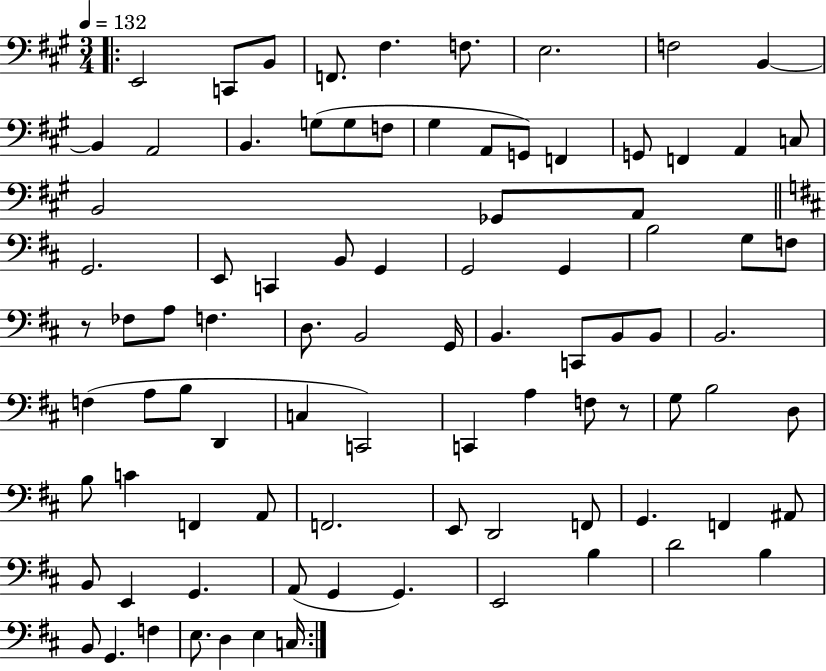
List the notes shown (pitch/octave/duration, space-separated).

E2/h C2/e B2/e F2/e. F#3/q. F3/e. E3/h. F3/h B2/q B2/q A2/h B2/q. G3/e G3/e F3/e G#3/q A2/e G2/e F2/q G2/e F2/q A2/q C3/e B2/h Gb2/e A2/e G2/h. E2/e C2/q B2/e G2/q G2/h G2/q B3/h G3/e F3/e R/e Fb3/e A3/e F3/q. D3/e. B2/h G2/s B2/q. C2/e B2/e B2/e B2/h. F3/q A3/e B3/e D2/q C3/q C2/h C2/q A3/q F3/e R/e G3/e B3/h D3/e B3/e C4/q F2/q A2/e F2/h. E2/e D2/h F2/e G2/q. F2/q A#2/e B2/e E2/q G2/q. A2/e G2/q G2/q. E2/h B3/q D4/h B3/q B2/e G2/q. F3/q E3/e. D3/q E3/q C3/s